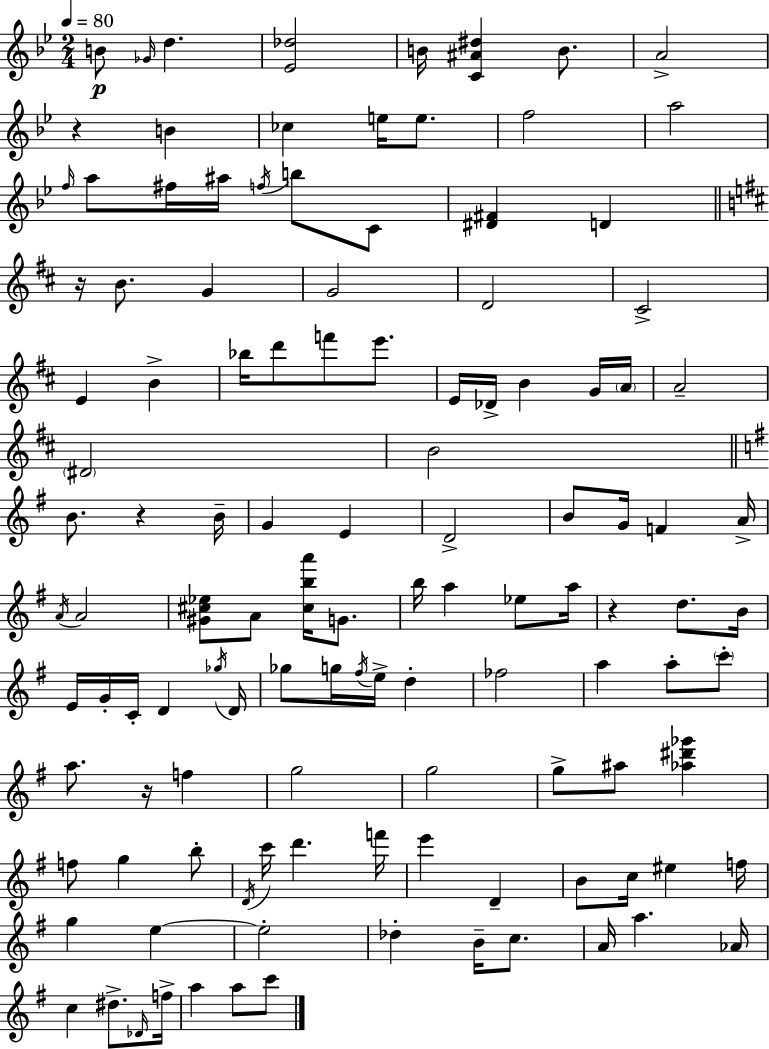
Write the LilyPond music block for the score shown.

{
  \clef treble
  \numericTimeSignature
  \time 2/4
  \key bes \major
  \tempo 4 = 80
  b'8\p \grace { ges'16 } d''4. | <ees' des''>2 | b'16 <c' ais' dis''>4 b'8. | a'2-> | \break r4 b'4 | ces''4 e''16 e''8. | f''2 | a''2 | \break \grace { f''16 } a''8 fis''16 ais''16 \acciaccatura { f''16 } b''8 c'8 | <dis' fis'>4 d'4 | \bar "||" \break \key b \minor r16 b'8. g'4 | g'2 | d'2 | cis'2-> | \break e'4 b'4-> | bes''16 d'''8 f'''8 e'''8. | e'16 des'16-> b'4 g'16 \parenthesize a'16 | a'2-- | \break \parenthesize dis'2 | b'2 | \bar "||" \break \key g \major b'8. r4 b'16-- | g'4 e'4 | d'2-> | b'8 g'16 f'4 a'16-> | \break \acciaccatura { a'16 } a'2 | <gis' cis'' ees''>8 a'8 <cis'' b'' a'''>16 g'8. | b''16 a''4 ees''8 a''16 | r4 d''8. b'16 | \break e'16 g'16-. c'16-. d'4 \acciaccatura { ges''16 } d'16 | ges''8 g''16 \acciaccatura { fis''16 } e''16-> d''4-. | fes''2 | a''4 a''8-. \parenthesize c'''8-. | \break a''8. r16 f''4 | g''2 | g''2 | g''8-> ais''8 <aes'' dis''' ges'''>4 | \break f''8 g''4 b''8-. | \acciaccatura { d'16 } c'''16 d'''4. f'''16 | e'''4 d'4-- | b'8 c''16 eis''4 f''16 | \break g''4 e''4~ | e''2-. | des''4-. b'16-- c''8. | a'16 a''4. aes'16 | \break c''4 dis''8.-> \grace { des'16 } f''16-> | a''4 a''8 c'''8 | \bar "|."
}